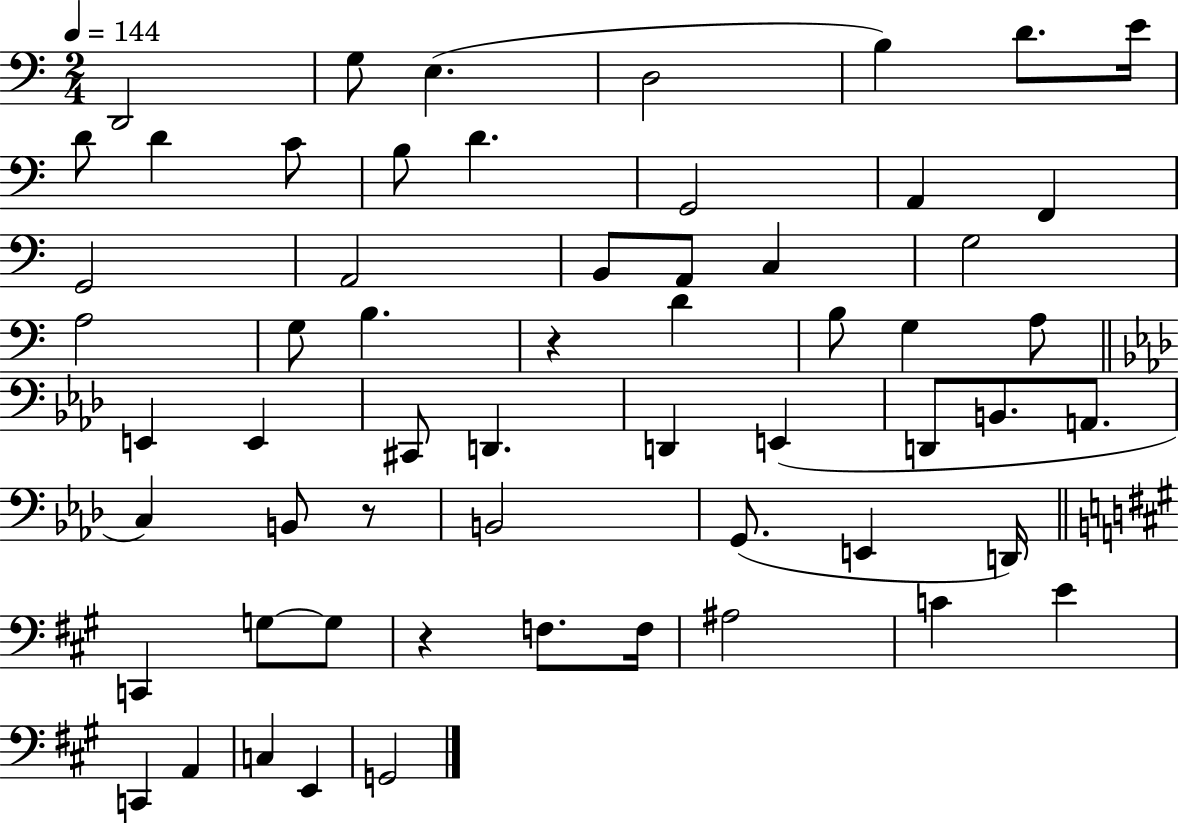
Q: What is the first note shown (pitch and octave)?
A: D2